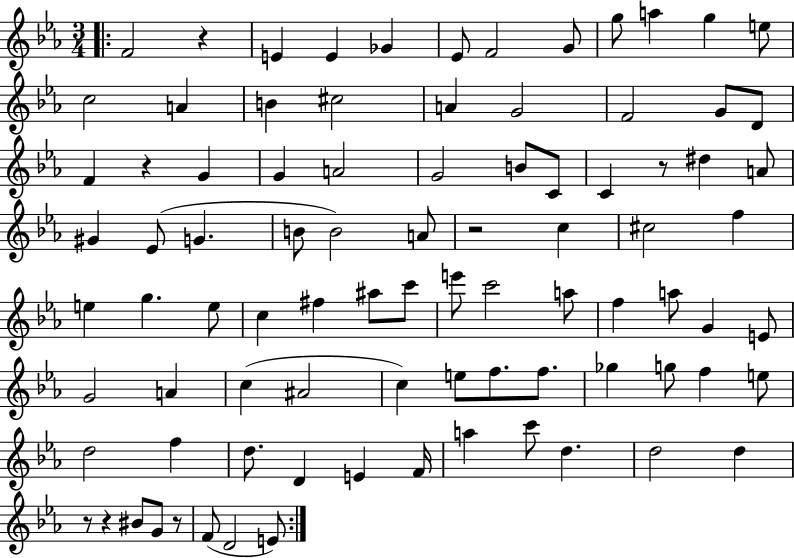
X:1
T:
M:3/4
L:1/8
K:Eb
|: F4 z2 | =E2 =E2 _G2 | E F4 G | g =a2 g2 =e |
c4 =A2 | =B2 ^c4 | =A2 G4 | F4 G D |
F2 z2 G2 | G2 =A4 | G4 =B C | C2 z ^d2 =A |
^G2 (E =G3 | =B =B4) =A | z4 c2 | ^c4 f2 |
=e2 g3 =e | c2 ^f2 ^a c' | =e' c'4 =a | f2 =a G2 =E |
G4 =A2 | (c2 ^A4 | c2) =e f3/2 f3/2 | _g2 =g f2 =e |
d4 f2 | d3/2 D2 =E2 F/2 | =a2 c' d3 | d4 d2 |
z z2 ^B G z | (F D4 =E) :|